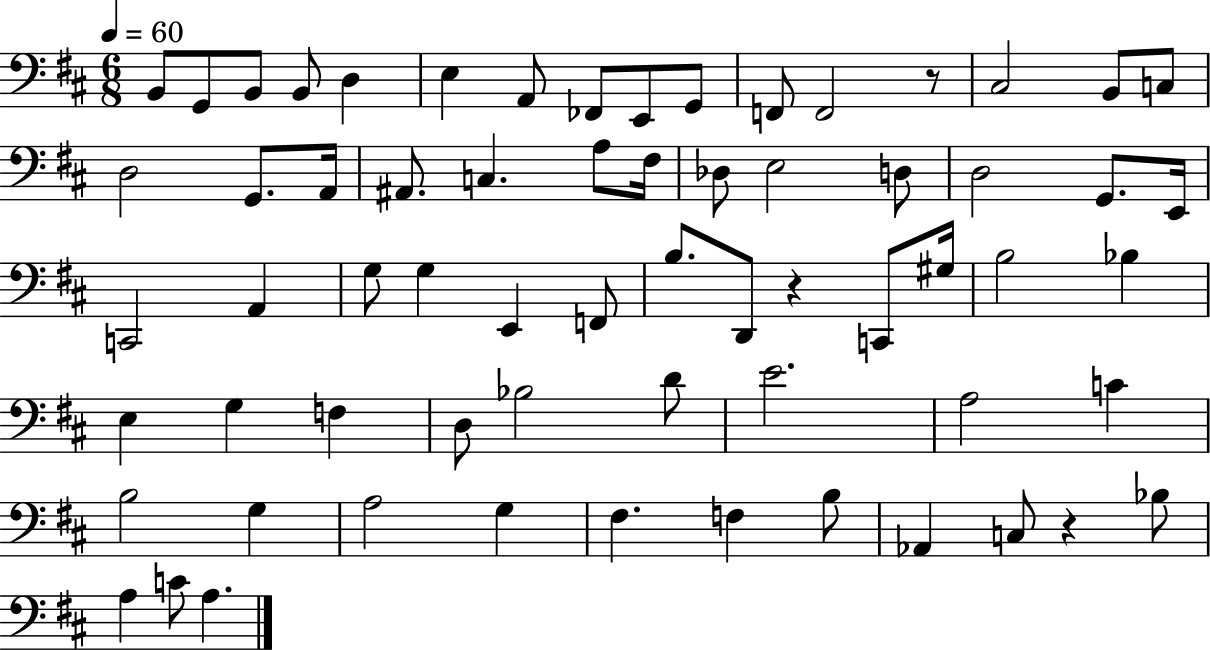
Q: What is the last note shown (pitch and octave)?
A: A3